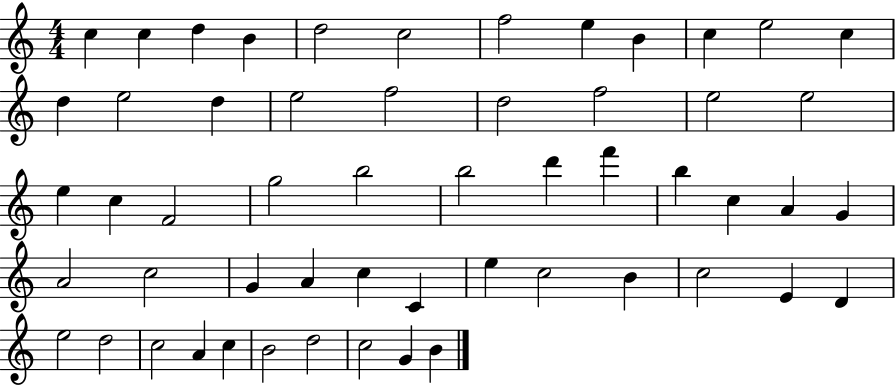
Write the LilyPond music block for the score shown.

{
  \clef treble
  \numericTimeSignature
  \time 4/4
  \key c \major
  c''4 c''4 d''4 b'4 | d''2 c''2 | f''2 e''4 b'4 | c''4 e''2 c''4 | \break d''4 e''2 d''4 | e''2 f''2 | d''2 f''2 | e''2 e''2 | \break e''4 c''4 f'2 | g''2 b''2 | b''2 d'''4 f'''4 | b''4 c''4 a'4 g'4 | \break a'2 c''2 | g'4 a'4 c''4 c'4 | e''4 c''2 b'4 | c''2 e'4 d'4 | \break e''2 d''2 | c''2 a'4 c''4 | b'2 d''2 | c''2 g'4 b'4 | \break \bar "|."
}